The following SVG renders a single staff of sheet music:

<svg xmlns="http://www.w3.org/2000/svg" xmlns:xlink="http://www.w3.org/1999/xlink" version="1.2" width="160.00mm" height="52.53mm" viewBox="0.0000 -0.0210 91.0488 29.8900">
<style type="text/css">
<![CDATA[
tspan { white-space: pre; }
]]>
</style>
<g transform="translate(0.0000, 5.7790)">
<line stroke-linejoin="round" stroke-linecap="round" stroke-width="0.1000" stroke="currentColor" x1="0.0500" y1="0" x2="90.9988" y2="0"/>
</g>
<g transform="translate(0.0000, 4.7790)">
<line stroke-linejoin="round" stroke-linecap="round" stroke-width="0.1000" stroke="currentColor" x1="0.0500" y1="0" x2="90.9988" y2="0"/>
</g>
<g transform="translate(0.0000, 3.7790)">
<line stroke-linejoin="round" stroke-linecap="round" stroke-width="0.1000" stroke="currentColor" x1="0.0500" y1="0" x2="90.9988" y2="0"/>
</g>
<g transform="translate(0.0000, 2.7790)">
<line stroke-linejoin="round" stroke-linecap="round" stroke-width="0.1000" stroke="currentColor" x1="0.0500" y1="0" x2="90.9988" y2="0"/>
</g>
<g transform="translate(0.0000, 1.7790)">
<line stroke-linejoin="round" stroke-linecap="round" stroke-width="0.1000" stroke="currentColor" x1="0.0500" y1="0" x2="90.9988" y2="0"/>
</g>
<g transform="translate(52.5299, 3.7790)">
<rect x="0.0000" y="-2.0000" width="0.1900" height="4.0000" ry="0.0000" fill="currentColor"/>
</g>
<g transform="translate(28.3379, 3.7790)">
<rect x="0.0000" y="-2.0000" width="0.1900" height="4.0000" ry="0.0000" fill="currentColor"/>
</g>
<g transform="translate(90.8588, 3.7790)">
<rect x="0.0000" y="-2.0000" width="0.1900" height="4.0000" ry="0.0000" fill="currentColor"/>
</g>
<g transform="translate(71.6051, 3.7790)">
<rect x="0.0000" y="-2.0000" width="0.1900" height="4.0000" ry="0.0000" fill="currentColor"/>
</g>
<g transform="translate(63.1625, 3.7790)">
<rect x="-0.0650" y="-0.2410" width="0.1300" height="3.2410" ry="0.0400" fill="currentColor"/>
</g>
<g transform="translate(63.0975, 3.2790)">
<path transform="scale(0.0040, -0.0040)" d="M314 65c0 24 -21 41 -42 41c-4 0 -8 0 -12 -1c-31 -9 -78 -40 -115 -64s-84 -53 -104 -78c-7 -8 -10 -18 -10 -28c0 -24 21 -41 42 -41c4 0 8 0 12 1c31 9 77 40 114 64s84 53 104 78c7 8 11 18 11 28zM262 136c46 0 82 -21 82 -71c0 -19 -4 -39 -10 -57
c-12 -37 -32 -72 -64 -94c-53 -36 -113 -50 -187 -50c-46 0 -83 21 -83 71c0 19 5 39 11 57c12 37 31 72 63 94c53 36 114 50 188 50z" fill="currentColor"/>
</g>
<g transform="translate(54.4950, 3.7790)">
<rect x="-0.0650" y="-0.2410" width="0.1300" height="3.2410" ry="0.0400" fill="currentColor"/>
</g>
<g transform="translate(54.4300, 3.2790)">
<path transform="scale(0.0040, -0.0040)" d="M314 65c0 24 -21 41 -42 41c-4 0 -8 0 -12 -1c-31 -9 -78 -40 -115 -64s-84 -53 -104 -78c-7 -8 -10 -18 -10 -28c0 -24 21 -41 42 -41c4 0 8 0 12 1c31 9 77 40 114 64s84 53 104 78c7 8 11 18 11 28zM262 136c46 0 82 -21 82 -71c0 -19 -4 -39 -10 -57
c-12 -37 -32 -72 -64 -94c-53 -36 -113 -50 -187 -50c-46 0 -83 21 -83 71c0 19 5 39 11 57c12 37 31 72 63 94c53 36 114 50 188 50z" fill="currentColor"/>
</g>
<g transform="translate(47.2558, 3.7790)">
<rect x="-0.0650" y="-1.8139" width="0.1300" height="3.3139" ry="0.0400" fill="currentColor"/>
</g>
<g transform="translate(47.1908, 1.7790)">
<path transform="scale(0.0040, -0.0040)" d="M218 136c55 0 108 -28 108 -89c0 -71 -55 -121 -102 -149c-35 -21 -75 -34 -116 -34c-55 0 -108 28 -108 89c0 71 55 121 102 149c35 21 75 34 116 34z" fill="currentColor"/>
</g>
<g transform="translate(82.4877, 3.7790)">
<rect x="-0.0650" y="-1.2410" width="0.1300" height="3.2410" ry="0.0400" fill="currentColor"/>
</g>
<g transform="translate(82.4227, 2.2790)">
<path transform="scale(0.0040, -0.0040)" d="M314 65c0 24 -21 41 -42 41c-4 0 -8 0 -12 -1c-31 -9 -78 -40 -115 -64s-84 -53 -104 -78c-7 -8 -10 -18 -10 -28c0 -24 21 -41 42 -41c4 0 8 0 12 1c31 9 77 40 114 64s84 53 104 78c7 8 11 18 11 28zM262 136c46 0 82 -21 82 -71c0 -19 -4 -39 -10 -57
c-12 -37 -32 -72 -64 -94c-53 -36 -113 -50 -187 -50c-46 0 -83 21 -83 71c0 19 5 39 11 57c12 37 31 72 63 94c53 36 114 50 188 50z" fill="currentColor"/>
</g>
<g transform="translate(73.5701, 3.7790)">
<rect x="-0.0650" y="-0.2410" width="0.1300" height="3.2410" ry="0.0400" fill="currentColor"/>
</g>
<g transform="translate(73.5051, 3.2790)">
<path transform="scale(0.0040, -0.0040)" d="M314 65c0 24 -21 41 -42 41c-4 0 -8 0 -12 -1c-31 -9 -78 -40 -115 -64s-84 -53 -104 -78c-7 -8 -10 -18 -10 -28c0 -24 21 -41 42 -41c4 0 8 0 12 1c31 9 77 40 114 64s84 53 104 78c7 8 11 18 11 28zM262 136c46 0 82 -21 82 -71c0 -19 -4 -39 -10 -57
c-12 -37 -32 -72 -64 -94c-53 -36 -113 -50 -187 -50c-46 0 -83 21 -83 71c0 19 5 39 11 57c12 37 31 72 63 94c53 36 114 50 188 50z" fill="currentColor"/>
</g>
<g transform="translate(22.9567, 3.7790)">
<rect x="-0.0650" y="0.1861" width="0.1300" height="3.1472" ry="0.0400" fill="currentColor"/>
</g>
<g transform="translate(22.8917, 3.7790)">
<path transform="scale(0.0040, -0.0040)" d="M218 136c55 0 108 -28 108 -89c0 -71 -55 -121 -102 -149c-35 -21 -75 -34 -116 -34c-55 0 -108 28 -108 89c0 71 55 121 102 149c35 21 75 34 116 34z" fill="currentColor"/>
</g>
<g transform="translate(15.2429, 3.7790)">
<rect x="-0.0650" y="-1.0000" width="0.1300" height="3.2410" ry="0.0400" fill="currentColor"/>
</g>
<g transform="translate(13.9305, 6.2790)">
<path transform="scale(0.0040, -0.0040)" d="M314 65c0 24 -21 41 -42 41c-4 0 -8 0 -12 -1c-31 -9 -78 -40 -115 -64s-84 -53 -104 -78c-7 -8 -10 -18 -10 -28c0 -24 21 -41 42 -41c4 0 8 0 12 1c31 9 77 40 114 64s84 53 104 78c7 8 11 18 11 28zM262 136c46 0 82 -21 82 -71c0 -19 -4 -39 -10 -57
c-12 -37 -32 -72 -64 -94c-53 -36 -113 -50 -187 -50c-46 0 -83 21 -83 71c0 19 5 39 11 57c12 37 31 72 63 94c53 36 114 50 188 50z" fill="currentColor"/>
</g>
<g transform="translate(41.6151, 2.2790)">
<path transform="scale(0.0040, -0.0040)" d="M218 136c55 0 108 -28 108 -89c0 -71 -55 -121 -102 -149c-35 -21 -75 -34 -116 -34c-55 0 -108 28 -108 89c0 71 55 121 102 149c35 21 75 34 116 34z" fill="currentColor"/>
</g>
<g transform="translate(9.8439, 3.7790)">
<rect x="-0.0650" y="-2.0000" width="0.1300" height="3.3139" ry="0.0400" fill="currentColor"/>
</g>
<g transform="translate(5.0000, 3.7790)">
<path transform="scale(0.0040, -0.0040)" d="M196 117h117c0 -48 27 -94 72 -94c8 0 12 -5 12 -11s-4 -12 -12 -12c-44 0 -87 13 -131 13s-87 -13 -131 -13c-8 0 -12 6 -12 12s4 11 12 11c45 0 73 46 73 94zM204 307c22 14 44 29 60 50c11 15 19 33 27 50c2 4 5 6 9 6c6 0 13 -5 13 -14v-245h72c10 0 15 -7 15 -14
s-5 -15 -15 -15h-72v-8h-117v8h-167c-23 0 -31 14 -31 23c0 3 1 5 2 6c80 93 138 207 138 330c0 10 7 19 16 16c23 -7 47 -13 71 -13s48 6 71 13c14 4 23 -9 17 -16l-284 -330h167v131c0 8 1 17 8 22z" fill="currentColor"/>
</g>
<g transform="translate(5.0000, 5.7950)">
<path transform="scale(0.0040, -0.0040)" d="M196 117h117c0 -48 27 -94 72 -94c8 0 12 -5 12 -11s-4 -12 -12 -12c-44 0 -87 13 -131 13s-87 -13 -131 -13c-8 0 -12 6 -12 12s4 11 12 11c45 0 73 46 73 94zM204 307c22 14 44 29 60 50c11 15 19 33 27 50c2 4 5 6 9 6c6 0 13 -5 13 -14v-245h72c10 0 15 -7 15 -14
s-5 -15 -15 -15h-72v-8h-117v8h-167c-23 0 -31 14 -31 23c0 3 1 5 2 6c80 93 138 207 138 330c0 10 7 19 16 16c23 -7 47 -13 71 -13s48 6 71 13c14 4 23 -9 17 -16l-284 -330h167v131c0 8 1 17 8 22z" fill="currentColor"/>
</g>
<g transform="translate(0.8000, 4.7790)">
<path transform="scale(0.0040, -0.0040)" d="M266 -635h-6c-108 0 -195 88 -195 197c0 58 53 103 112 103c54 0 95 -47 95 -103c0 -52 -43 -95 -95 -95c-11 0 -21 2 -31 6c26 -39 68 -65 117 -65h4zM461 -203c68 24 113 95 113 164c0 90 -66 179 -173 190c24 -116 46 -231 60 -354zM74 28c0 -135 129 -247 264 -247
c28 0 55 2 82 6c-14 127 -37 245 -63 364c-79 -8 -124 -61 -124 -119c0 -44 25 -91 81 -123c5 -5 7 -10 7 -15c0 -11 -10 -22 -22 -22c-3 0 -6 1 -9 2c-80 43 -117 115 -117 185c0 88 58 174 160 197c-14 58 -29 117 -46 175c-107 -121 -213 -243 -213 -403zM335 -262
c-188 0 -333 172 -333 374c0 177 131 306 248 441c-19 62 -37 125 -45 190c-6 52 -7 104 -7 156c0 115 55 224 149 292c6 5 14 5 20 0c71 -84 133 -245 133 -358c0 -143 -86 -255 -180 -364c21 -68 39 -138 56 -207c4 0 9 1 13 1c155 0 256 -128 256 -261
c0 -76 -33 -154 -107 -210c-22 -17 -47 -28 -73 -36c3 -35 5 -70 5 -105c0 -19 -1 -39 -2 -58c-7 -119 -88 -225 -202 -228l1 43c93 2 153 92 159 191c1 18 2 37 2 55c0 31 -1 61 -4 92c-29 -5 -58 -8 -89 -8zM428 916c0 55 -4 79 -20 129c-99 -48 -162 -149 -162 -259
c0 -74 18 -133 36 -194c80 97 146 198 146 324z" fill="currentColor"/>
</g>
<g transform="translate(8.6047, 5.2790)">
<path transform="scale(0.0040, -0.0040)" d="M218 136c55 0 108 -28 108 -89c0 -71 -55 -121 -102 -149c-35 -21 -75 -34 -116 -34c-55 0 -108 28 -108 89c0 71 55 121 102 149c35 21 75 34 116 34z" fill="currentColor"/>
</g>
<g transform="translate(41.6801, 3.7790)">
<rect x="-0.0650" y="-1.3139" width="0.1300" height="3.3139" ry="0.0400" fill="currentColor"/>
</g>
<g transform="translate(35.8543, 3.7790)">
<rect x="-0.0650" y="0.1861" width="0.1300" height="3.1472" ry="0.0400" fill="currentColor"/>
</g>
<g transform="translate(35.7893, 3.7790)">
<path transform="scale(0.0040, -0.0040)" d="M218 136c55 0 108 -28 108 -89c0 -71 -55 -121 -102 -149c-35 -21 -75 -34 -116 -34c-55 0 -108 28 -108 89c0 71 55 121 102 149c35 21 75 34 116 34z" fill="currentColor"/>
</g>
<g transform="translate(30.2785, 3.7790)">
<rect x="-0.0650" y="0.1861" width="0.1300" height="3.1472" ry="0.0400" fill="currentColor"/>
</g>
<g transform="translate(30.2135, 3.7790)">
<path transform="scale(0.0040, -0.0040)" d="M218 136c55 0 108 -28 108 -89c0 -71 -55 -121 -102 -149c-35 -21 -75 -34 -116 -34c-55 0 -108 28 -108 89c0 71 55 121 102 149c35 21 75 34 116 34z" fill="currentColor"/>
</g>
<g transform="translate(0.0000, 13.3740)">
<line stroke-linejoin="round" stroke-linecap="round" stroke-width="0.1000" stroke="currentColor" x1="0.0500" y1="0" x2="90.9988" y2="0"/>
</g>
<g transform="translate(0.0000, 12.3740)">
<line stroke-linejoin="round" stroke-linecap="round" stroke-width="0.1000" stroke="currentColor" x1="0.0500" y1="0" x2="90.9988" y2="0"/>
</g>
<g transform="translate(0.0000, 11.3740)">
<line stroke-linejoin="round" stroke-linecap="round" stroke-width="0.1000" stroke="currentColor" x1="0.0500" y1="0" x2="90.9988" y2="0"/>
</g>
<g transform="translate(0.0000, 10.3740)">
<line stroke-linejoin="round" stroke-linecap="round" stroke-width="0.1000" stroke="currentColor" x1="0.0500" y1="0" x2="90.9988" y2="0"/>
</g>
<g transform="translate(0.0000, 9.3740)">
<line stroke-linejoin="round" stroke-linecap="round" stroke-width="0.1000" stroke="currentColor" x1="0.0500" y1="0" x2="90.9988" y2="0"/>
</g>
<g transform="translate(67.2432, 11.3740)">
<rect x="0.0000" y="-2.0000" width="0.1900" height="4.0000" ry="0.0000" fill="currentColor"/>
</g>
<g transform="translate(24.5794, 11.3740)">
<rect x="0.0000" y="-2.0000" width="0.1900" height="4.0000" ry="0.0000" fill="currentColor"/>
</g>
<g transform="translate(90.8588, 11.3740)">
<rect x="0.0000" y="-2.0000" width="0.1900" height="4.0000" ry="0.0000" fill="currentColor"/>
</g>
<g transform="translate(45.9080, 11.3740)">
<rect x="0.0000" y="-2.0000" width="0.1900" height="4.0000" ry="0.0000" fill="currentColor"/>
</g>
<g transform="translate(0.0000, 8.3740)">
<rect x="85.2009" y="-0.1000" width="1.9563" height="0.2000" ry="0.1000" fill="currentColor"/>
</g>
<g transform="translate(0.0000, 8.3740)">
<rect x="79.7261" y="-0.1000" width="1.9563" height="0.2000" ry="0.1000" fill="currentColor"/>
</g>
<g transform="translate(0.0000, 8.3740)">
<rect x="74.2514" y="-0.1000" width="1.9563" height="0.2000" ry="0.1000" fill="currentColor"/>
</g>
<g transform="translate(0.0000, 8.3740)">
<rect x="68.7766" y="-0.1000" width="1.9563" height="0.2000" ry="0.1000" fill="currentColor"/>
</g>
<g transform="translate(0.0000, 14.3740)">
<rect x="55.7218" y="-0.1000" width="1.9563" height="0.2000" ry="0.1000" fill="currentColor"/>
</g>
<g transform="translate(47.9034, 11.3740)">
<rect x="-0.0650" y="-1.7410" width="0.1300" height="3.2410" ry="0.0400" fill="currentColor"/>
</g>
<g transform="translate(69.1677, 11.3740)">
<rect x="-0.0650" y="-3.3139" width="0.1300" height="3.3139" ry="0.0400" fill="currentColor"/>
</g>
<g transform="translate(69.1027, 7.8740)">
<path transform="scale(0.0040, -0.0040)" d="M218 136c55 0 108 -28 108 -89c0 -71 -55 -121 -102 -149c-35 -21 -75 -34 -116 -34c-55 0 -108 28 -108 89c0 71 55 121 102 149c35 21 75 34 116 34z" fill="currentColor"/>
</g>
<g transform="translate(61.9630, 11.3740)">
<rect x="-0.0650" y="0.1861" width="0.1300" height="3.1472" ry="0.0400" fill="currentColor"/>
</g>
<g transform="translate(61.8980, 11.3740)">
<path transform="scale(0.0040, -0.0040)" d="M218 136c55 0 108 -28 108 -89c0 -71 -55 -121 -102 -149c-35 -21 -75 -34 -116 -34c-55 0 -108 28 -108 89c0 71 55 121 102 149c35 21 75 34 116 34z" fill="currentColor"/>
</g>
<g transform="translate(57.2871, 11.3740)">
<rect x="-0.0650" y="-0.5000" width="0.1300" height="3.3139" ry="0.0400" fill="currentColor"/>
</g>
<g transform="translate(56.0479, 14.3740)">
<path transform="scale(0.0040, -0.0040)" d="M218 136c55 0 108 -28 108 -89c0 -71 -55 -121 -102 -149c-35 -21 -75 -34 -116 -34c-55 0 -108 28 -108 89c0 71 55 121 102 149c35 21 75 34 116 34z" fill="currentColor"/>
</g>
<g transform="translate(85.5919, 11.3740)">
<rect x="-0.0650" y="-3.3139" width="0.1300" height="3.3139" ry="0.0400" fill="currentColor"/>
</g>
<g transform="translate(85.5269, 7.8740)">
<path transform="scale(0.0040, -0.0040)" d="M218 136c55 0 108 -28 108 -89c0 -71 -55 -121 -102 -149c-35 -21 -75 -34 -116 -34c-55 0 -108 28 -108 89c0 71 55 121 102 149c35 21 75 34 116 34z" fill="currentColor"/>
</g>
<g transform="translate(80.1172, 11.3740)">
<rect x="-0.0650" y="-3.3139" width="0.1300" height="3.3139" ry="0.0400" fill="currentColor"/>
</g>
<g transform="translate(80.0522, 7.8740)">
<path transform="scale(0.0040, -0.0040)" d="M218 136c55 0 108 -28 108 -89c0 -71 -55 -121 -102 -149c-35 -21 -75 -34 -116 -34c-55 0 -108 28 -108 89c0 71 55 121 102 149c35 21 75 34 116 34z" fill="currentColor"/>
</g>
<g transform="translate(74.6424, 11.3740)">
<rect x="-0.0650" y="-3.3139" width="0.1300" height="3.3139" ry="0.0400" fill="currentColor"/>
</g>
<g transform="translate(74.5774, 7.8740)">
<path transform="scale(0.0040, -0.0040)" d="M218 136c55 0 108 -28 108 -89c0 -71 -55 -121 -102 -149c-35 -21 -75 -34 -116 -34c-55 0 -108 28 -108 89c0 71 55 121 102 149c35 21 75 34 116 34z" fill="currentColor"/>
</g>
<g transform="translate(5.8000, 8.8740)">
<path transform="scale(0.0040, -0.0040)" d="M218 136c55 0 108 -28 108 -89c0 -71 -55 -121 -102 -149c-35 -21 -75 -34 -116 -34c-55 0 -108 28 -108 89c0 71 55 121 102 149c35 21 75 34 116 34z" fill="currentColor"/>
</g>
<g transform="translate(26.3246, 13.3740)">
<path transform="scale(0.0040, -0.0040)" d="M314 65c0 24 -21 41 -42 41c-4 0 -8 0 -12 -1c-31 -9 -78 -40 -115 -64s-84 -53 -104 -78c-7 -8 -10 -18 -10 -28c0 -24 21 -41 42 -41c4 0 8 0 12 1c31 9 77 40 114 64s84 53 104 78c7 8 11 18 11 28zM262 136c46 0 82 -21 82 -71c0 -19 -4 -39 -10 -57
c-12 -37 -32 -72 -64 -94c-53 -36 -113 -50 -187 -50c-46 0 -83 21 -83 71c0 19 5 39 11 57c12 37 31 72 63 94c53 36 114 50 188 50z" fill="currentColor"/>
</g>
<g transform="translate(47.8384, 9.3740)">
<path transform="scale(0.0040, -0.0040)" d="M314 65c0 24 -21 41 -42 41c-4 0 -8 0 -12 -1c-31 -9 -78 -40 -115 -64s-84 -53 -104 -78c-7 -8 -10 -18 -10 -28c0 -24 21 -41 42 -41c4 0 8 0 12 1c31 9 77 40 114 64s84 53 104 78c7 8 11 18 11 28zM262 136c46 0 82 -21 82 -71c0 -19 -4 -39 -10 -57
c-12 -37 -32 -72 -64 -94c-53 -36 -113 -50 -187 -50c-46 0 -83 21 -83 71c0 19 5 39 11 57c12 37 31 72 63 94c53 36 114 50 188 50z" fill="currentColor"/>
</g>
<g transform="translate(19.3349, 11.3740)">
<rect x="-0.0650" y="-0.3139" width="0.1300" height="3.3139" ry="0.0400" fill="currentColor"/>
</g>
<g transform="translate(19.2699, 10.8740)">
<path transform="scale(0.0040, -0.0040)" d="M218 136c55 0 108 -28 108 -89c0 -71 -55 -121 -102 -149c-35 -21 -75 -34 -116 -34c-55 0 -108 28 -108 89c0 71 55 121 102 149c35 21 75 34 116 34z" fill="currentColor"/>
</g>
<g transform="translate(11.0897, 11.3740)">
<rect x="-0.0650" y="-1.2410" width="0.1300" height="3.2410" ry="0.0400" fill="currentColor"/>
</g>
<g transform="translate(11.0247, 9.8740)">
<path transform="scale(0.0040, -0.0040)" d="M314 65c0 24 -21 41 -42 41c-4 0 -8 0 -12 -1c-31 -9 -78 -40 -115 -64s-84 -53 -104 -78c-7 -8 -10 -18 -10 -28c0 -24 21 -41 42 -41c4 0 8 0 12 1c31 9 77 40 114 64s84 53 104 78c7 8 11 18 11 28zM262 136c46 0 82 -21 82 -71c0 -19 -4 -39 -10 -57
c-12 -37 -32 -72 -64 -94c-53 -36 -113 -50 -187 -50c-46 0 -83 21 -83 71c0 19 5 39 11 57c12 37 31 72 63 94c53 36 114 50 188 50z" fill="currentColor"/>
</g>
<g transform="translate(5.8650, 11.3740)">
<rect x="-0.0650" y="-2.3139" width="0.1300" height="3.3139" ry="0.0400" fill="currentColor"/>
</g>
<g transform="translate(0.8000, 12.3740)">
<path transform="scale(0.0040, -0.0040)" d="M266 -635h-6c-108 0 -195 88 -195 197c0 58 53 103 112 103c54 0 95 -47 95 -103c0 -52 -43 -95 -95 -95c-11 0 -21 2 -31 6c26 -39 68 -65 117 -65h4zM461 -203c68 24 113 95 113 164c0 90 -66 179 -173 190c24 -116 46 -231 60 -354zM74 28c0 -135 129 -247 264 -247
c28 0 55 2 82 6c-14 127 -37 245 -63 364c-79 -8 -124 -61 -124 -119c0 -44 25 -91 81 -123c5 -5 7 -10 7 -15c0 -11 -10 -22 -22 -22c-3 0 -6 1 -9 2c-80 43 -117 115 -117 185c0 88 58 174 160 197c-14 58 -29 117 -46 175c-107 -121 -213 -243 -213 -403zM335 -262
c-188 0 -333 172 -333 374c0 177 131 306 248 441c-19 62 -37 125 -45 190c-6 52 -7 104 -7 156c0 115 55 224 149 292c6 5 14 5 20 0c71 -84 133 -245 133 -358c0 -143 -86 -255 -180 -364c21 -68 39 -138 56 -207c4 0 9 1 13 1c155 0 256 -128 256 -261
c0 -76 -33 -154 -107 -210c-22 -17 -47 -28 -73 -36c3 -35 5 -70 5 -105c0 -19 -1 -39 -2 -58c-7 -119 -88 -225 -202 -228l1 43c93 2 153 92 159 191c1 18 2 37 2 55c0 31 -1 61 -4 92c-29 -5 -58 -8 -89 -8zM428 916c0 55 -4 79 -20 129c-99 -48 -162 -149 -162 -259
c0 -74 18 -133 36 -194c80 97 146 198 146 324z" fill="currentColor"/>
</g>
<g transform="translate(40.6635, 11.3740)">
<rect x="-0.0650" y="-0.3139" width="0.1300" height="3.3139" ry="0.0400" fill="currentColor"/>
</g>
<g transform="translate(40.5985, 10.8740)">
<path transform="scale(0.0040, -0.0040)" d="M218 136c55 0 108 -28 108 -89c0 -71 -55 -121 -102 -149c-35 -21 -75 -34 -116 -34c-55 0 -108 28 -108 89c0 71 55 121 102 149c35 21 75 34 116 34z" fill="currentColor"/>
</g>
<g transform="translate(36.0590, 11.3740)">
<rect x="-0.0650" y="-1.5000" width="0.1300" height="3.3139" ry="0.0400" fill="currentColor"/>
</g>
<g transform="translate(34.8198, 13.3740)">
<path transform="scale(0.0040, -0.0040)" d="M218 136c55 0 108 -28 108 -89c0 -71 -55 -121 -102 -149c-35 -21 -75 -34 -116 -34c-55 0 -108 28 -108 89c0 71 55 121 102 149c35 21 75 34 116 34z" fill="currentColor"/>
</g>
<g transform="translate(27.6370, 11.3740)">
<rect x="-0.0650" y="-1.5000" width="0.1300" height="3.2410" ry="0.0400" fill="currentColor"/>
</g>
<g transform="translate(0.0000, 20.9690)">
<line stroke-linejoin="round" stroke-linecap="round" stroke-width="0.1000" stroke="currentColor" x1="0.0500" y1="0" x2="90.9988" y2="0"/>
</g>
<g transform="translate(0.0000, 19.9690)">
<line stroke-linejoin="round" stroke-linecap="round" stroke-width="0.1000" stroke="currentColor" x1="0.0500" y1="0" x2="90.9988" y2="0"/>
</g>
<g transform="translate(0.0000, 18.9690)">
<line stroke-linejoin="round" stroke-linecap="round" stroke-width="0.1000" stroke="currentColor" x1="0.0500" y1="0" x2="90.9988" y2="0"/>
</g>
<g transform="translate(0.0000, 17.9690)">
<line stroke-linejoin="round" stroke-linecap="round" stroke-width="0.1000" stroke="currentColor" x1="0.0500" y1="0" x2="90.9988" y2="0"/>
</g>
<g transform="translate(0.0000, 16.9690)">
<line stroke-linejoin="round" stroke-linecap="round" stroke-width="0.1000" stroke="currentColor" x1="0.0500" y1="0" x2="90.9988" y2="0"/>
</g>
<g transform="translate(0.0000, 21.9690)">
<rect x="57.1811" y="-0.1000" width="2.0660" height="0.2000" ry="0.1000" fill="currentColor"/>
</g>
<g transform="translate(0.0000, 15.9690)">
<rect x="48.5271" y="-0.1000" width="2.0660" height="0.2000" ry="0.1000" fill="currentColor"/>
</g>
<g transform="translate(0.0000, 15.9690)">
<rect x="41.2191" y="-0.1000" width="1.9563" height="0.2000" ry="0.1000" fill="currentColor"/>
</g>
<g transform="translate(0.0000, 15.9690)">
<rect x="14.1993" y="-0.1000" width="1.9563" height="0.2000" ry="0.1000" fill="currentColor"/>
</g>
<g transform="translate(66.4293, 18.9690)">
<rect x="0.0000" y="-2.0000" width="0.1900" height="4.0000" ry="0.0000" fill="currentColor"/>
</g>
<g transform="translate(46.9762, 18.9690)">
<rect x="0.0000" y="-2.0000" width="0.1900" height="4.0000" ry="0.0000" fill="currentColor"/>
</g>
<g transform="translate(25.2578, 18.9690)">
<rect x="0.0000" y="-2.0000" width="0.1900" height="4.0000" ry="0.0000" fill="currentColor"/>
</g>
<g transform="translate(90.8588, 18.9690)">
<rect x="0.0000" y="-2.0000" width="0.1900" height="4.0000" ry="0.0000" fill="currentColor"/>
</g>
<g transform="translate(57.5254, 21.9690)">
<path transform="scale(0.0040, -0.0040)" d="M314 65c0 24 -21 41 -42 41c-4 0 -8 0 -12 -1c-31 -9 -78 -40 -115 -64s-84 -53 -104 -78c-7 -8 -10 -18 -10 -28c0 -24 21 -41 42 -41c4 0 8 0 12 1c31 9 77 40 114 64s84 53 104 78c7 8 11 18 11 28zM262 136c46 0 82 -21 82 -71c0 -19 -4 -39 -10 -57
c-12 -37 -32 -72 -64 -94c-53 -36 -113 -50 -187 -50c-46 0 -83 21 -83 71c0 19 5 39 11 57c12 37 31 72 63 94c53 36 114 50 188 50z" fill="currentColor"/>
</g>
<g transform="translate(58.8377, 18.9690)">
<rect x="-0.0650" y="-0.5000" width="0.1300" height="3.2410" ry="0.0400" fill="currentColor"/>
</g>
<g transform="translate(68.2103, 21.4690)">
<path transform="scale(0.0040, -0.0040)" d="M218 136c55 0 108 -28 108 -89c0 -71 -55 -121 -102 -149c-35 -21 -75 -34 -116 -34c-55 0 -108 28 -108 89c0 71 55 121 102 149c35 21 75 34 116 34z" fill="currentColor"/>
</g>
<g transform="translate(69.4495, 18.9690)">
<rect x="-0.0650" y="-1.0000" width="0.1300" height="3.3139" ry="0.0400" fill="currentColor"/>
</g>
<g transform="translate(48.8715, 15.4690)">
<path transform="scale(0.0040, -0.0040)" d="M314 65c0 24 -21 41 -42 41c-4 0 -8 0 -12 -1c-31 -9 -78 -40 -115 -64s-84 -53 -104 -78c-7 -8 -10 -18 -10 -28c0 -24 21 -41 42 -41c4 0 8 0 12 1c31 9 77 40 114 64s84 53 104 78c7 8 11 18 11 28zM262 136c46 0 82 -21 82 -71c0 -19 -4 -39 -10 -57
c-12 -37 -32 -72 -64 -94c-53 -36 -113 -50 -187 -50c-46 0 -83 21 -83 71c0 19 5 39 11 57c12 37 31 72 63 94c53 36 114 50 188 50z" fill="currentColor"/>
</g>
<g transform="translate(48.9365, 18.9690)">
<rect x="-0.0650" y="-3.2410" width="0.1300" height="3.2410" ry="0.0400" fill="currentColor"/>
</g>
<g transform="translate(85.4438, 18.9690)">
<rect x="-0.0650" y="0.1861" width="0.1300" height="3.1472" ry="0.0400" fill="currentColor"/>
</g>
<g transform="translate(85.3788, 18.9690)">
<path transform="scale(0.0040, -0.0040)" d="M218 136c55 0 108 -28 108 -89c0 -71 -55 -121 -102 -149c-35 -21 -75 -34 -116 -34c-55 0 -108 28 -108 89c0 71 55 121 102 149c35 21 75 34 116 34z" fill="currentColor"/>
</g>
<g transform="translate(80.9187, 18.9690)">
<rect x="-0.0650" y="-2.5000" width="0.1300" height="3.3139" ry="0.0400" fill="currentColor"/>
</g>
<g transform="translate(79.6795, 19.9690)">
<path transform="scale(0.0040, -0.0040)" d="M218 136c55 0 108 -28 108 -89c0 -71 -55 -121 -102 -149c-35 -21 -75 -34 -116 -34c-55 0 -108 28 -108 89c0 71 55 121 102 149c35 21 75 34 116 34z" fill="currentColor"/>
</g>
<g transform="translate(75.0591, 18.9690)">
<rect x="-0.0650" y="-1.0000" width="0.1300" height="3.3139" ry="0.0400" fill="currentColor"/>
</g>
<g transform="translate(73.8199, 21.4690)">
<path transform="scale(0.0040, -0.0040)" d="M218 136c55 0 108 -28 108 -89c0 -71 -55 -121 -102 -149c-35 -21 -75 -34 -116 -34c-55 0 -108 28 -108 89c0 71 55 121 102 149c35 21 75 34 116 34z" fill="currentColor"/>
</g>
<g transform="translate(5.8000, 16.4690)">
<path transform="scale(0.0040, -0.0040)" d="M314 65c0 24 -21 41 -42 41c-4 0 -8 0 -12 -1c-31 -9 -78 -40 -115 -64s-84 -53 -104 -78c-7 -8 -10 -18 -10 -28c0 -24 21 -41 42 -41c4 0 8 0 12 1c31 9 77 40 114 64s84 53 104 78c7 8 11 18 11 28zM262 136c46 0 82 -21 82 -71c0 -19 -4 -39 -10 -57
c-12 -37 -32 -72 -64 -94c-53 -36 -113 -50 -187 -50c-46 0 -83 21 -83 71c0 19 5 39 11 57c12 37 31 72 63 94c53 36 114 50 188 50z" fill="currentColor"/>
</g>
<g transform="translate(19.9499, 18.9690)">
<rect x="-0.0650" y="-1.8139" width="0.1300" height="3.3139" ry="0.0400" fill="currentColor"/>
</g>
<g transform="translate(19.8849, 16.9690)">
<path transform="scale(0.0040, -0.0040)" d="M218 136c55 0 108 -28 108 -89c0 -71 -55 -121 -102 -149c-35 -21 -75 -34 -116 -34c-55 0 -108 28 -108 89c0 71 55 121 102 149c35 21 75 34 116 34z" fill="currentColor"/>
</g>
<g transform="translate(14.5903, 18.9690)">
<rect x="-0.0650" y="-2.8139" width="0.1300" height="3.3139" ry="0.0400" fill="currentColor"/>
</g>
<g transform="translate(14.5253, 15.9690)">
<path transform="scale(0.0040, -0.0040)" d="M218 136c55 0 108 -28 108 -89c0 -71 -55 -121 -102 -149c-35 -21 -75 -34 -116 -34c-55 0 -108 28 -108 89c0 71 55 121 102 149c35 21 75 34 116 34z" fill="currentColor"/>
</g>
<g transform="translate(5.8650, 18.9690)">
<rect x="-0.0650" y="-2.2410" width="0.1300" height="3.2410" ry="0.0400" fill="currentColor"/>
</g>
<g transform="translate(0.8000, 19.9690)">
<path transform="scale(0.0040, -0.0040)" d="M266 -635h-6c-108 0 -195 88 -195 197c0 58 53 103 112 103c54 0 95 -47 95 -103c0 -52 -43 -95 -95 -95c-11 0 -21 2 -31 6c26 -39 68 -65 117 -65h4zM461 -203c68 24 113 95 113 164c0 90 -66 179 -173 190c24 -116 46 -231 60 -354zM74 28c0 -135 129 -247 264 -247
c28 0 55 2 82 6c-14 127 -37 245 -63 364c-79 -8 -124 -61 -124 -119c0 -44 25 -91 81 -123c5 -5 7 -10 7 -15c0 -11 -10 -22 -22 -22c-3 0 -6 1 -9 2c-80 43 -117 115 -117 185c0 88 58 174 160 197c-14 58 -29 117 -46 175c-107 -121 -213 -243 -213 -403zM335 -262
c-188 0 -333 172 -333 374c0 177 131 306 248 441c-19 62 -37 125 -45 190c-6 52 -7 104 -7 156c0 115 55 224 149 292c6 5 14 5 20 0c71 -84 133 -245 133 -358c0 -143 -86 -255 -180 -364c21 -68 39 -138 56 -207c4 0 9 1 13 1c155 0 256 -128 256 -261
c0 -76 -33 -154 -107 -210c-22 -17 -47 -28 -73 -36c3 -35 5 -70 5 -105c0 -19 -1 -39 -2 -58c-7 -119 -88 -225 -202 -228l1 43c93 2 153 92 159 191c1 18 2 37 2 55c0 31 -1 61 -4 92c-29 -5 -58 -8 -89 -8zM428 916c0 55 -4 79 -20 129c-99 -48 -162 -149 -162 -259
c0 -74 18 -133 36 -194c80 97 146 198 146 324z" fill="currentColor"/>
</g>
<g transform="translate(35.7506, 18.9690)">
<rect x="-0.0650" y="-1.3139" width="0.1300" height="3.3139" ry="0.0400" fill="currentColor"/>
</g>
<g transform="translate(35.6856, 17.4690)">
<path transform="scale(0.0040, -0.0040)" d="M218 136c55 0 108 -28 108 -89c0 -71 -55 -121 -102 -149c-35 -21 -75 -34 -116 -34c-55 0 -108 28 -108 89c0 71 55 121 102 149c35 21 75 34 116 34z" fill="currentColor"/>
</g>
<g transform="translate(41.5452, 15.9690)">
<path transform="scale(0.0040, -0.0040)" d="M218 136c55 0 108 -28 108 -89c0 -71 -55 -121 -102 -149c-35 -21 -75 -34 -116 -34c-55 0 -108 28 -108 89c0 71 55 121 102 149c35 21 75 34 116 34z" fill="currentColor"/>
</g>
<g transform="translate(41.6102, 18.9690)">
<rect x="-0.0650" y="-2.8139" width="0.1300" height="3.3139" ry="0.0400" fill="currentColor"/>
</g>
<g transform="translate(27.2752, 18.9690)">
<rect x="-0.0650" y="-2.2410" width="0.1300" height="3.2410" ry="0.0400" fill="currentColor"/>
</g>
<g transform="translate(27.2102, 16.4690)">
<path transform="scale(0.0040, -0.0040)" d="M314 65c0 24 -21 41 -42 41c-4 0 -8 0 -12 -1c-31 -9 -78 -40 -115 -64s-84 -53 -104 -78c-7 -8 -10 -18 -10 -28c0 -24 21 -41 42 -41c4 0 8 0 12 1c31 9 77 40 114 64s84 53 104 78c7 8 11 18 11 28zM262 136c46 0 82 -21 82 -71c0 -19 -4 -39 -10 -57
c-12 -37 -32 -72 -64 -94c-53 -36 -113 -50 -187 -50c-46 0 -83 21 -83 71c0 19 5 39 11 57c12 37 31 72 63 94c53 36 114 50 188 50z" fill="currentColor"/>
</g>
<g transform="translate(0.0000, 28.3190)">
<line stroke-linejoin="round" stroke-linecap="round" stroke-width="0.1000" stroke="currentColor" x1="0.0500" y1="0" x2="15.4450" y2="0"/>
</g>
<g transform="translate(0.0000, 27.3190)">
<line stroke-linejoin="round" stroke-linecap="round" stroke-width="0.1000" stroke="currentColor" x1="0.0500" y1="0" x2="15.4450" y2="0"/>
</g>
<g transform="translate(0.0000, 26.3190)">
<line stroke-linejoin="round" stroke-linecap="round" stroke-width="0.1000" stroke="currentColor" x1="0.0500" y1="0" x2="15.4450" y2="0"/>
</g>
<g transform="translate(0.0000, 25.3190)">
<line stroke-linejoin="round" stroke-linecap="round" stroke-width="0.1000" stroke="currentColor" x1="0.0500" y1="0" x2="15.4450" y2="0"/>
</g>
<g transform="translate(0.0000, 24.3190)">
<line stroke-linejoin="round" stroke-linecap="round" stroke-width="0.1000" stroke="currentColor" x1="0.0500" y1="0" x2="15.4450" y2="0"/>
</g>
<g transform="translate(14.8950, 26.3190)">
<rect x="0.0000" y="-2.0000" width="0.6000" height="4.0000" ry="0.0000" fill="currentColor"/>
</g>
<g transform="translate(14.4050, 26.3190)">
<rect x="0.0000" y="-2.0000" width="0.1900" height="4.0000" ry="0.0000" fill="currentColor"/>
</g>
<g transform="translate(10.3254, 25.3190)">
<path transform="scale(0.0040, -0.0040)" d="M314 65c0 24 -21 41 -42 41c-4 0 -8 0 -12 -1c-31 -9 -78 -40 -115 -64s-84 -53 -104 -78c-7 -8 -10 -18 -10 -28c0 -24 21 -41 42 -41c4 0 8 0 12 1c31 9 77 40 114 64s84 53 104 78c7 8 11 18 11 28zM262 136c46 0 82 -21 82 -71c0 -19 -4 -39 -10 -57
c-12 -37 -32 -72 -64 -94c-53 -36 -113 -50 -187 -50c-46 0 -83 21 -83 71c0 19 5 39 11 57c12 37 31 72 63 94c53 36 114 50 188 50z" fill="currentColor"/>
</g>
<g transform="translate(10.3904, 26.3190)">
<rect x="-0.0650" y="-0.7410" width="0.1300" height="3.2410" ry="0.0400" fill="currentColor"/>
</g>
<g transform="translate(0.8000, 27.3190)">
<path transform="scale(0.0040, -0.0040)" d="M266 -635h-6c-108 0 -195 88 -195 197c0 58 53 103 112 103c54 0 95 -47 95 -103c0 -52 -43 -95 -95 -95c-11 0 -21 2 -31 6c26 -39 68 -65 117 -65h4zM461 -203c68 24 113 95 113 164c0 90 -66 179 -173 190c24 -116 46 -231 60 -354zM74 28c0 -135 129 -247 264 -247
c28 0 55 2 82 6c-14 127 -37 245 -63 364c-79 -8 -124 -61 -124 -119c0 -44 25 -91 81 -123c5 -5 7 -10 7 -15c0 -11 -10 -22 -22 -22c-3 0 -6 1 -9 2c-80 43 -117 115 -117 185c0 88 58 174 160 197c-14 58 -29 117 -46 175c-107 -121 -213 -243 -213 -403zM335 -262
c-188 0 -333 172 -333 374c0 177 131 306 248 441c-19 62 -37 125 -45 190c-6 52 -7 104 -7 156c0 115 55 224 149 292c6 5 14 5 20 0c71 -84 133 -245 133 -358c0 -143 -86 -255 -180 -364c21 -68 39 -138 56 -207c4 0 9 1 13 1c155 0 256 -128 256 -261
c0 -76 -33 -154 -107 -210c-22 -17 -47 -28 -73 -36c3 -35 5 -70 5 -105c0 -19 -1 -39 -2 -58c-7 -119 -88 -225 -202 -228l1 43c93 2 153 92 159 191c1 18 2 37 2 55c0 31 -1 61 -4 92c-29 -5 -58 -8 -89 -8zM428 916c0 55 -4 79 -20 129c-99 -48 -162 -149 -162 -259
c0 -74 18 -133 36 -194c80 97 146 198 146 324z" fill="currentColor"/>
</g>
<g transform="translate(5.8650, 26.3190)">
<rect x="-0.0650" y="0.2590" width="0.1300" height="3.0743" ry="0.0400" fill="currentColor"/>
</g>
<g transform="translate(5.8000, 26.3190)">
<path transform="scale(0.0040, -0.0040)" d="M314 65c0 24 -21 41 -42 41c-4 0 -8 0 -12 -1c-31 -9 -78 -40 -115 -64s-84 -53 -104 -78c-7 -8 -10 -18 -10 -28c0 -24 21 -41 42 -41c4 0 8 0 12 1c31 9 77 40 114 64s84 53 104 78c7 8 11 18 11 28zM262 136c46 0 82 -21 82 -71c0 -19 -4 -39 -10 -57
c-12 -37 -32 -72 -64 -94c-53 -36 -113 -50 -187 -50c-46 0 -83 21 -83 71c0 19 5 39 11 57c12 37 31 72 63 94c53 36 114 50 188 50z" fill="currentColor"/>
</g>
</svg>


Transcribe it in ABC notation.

X:1
T:
M:4/4
L:1/8
K:C
F2 D4 B2 | B2 B2 e2 f2 | c4 c4 | c4 e4 |
g2 e4 c2 | E4 E2 c2 | f4 C2 B2 | b2 b2 b2 b2 |
g4 a2 f2 | g4 e2 a2 | b4 C4 | D2 D2 G2 B2 |
B4 d4 |]